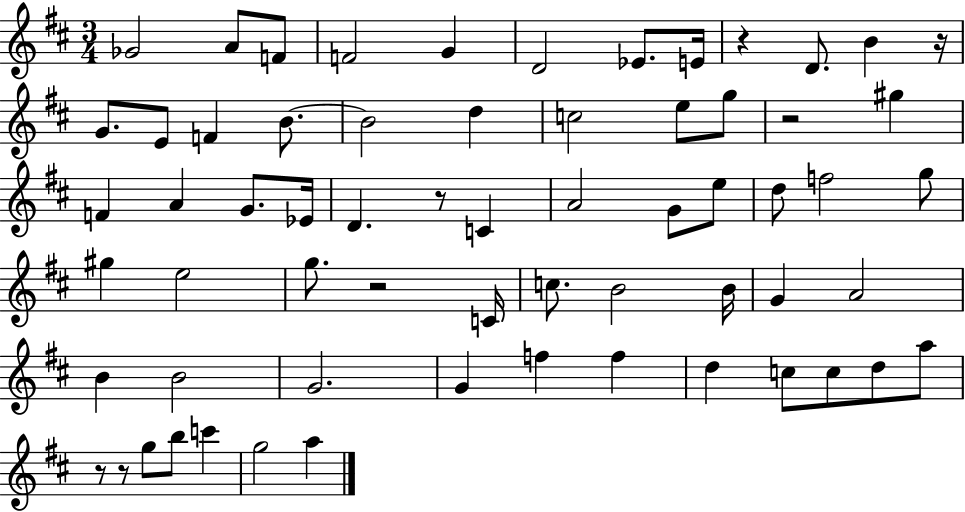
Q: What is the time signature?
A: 3/4